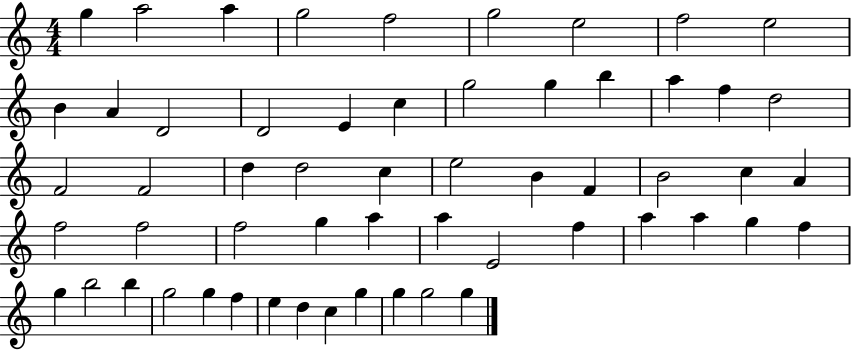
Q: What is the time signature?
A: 4/4